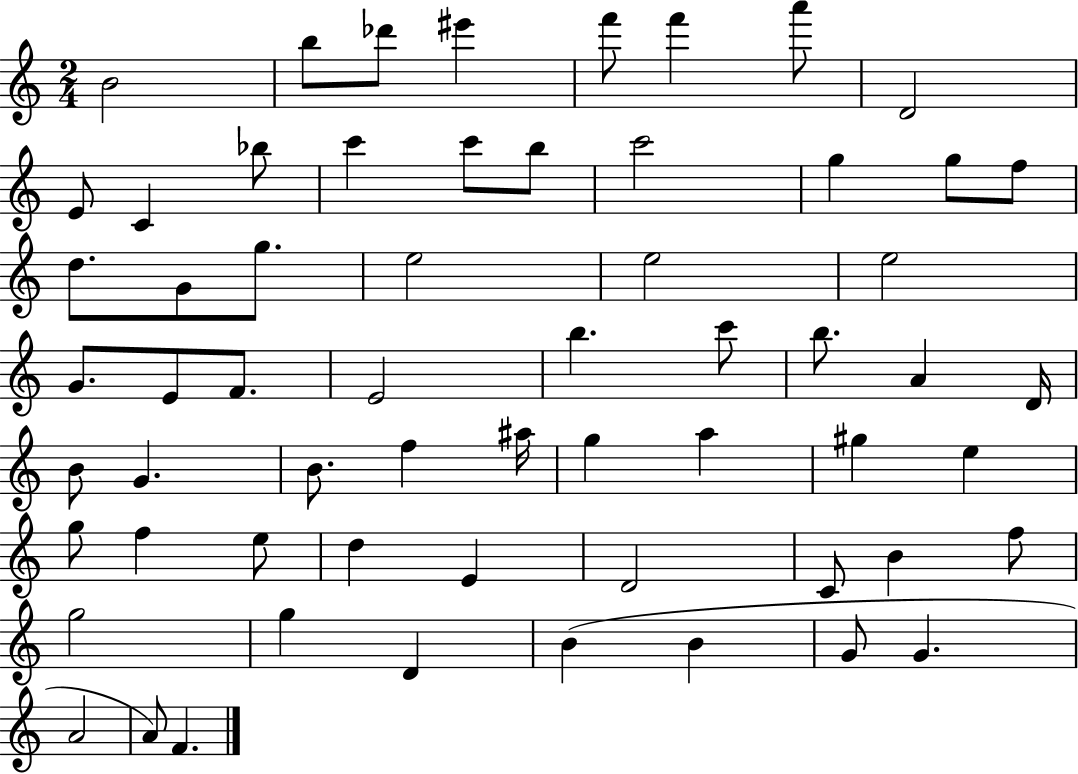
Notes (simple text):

B4/h B5/e Db6/e E#6/q F6/e F6/q A6/e D4/h E4/e C4/q Bb5/e C6/q C6/e B5/e C6/h G5/q G5/e F5/e D5/e. G4/e G5/e. E5/h E5/h E5/h G4/e. E4/e F4/e. E4/h B5/q. C6/e B5/e. A4/q D4/s B4/e G4/q. B4/e. F5/q A#5/s G5/q A5/q G#5/q E5/q G5/e F5/q E5/e D5/q E4/q D4/h C4/e B4/q F5/e G5/h G5/q D4/q B4/q B4/q G4/e G4/q. A4/h A4/e F4/q.